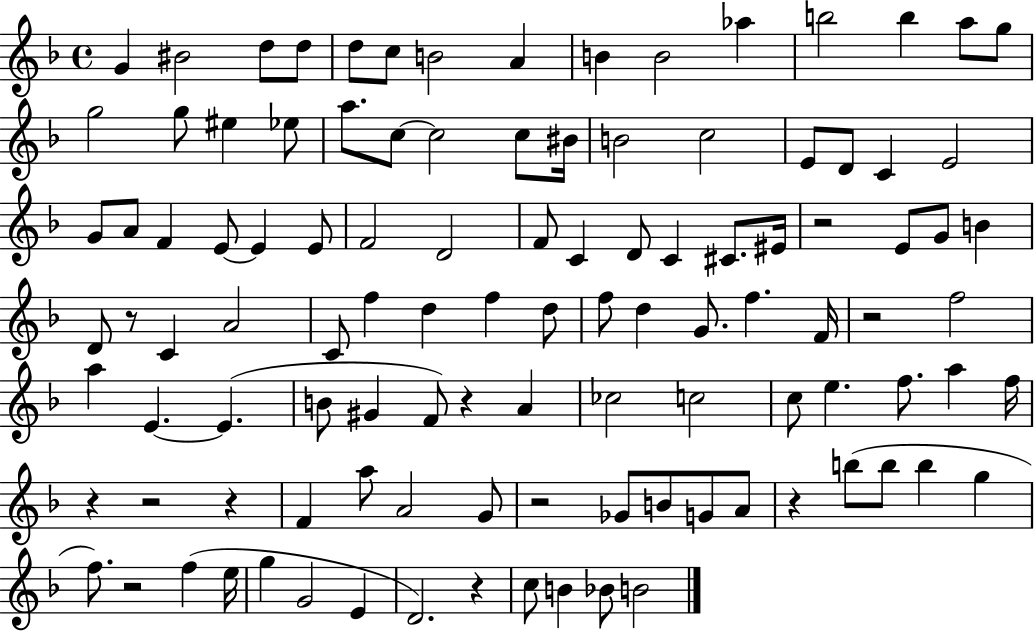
X:1
T:
M:C
L:1/8
K:F
G2 ^B4 d d | d c =B4 A2 | =B2 =B4 _a2 | =b4 =b2 a g |
g4 g ^e2 _e | a3/2 c- c4 c ^B/2 | =B4 c4 | E D C2 E4 |
G A F2 E- E2 E | F4 D4 | F C2 D C2 ^C3/2 ^E/2 | z4 E G =B2 |
D z C2 A4 | C f2 d2 f2 d | f d2 G3/2 f3 F/2 | z4 f4 |
a2 E3- (E3 | =B ^G2 F) z2 A2 | _c4 =c4 | c e3 f3/2 a2 f/2 |
z2 z4 z2 | F2 a A4 G | z4 _G =B =G A | z2 (=b =b =b2 g2 |
f3/2) z4 (f2 e/2 | g2 G4 E2 | D6) z2 | c =B2 _B =B4 |]